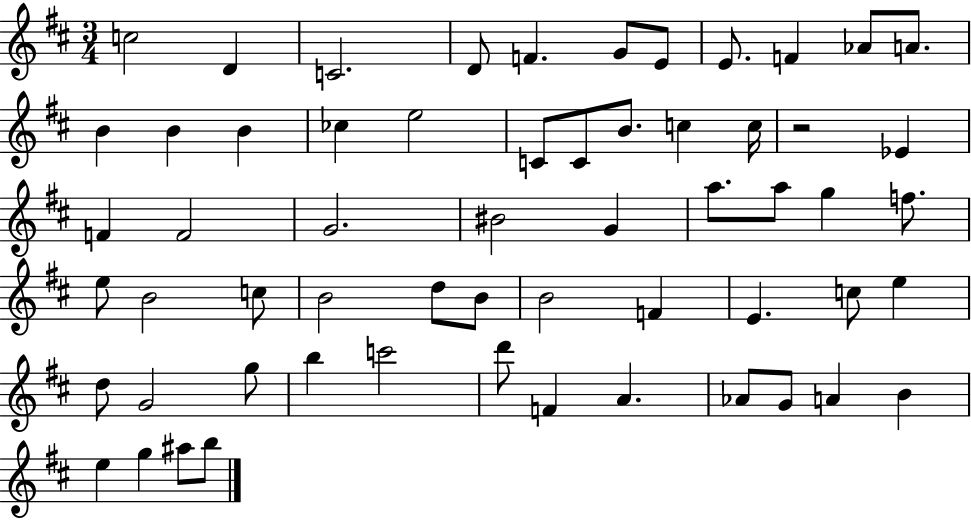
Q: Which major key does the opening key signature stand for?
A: D major